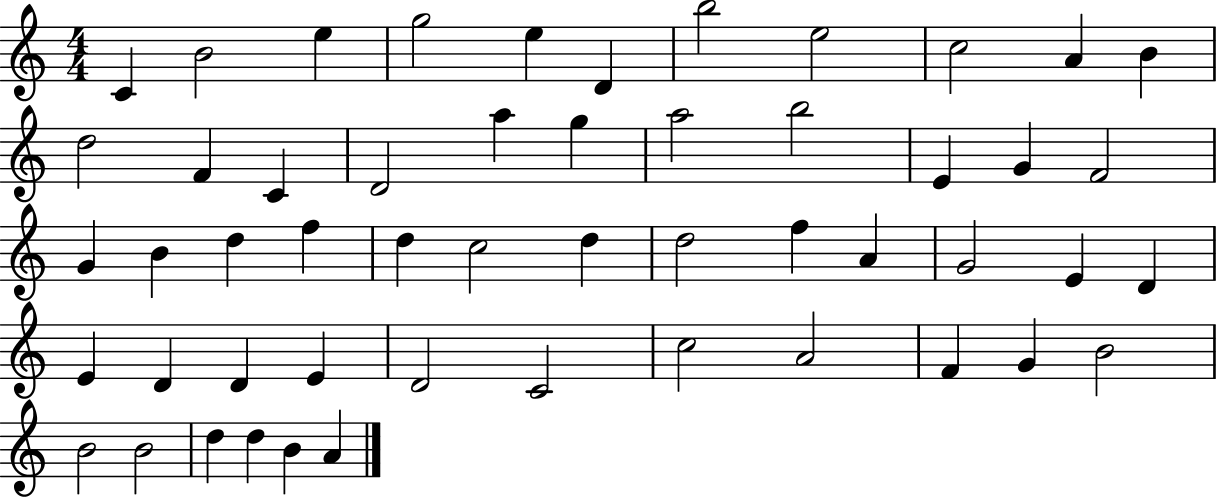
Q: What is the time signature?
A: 4/4